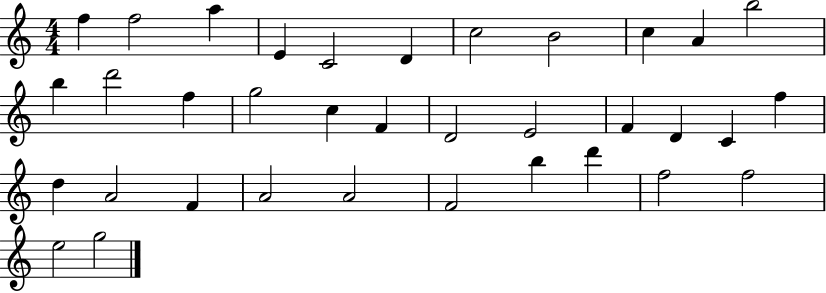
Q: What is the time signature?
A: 4/4